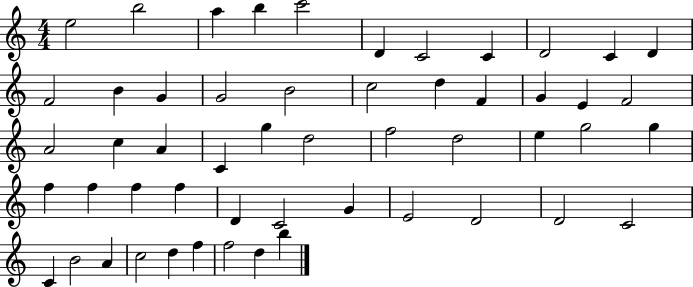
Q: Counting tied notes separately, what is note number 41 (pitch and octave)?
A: E4